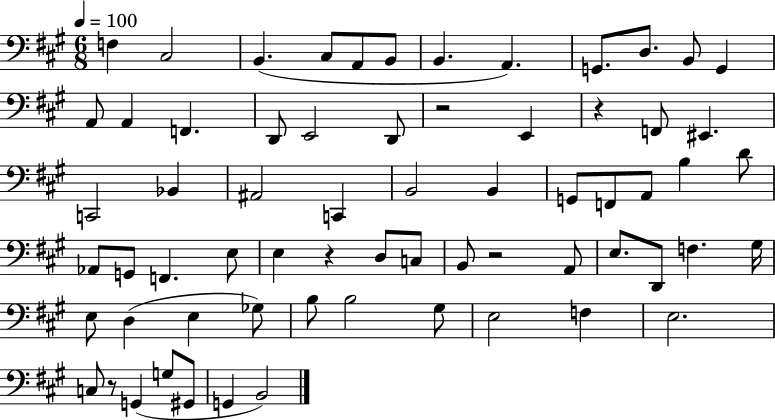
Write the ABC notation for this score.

X:1
T:
M:6/8
L:1/8
Q:1/4=100
K:A clef=bass
=F,2 C,4 | (B,,3 C, A,, B,, | B,,3 A,,3) | =G,,3/2 D,3/2 B,, =G,,2 |
A,, A,,2 =F,,3 | D,, E,,4 D,, | z4 E,,2 | z2 =F,, ^E,,3 |
=C,,4 _B,,2 | ^A,,4 =C,,2 | B,,4 B,,2 | =G,, =F,, A,, B,2 D |
_A,, =G,, =F,,3 E, | E,2 z2 D, =C, | B,, z4 A,, | E,3/2 D,, =F,3 G,/2 |
E, (D,2 E,2 _G,) | B, B,4 G, | E,4 =F,2 | E,6 |
=C, z (=G,,2 =G, ^G,, | =G,,2 B,,4) |]